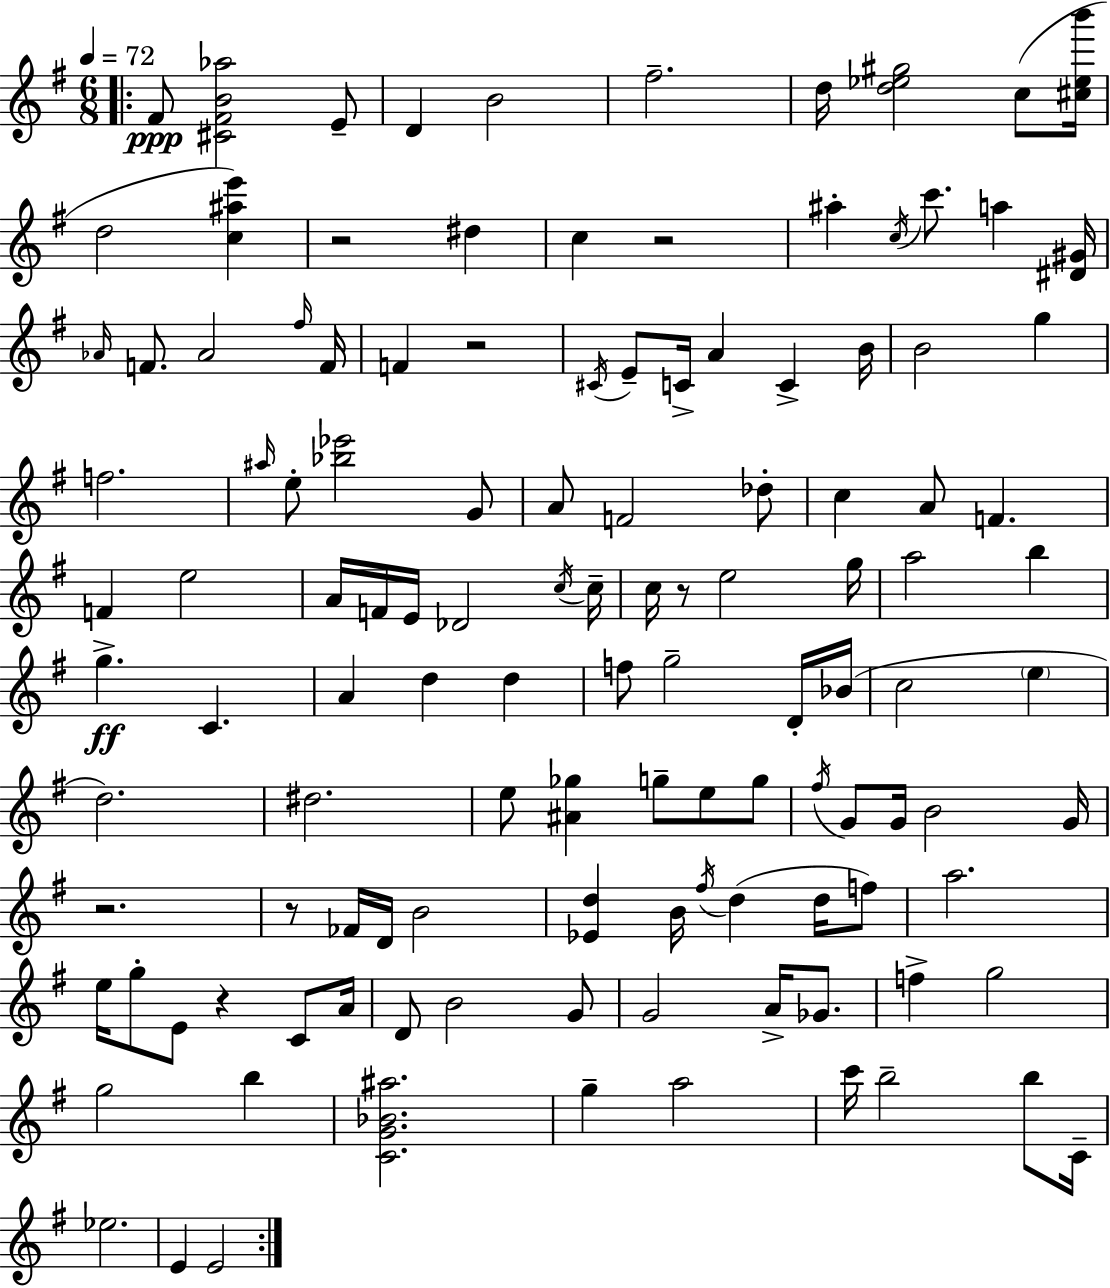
F#4/e [C#4,F#4,B4,Ab5]/h E4/e D4/q B4/h F#5/h. D5/s [D5,Eb5,G#5]/h C5/e [C#5,Eb5,B6]/s D5/h [C5,A#5,E6]/q R/h D#5/q C5/q R/h A#5/q {C5/s} C6/e. A5/q [D#4,G#4]/s {Ab4/s} F4/e. Ab4/h {F#5/s} F4/s F4/q R/h {C#4/s} E4/e C4/s A4/q C4/q B4/s B4/h G5/q F5/h. {A#5/s} E5/e [Bb5,Eb6]/h G4/e A4/e F4/h Db5/e C5/q A4/e F4/q. F4/q E5/h A4/s F4/s E4/s Db4/h {C5/s} C5/s C5/s R/e E5/h G5/s A5/h B5/q G5/q. C4/q. A4/q D5/q D5/q F5/e G5/h D4/s Bb4/s C5/h E5/q D5/h. D#5/h. E5/e [A#4,Gb5]/q G5/e E5/e G5/e {F#5/s} G4/e G4/s B4/h G4/s R/h. R/e Fb4/s D4/s B4/h [Eb4,D5]/q B4/s {F#5/s} D5/q D5/s F5/e A5/h. E5/s G5/e E4/e R/q C4/e A4/s D4/e B4/h G4/e G4/h A4/s Gb4/e. F5/q G5/h G5/h B5/q [C4,G4,Bb4,A#5]/h. G5/q A5/h C6/s B5/h B5/e C4/s Eb5/h. E4/q E4/h